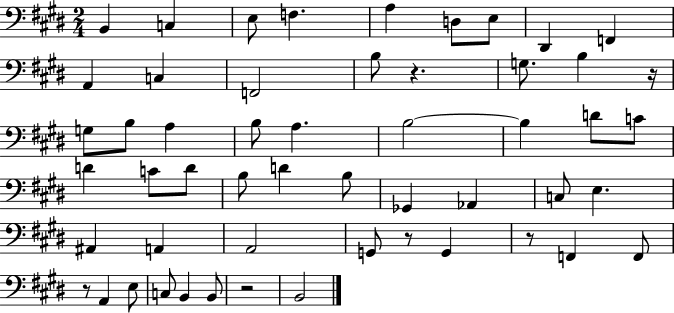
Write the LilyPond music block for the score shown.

{
  \clef bass
  \numericTimeSignature
  \time 2/4
  \key e \major
  b,4 c4 | e8 f4. | a4 d8 e8 | dis,4 f,4 | \break a,4 c4 | f,2 | b8 r4. | g8. b4 r16 | \break g8 b8 a4 | b8 a4. | b2~ | b4 d'8 c'8 | \break d'4 c'8 d'8 | b8 d'4 b8 | ges,4 aes,4 | c8 e4. | \break ais,4 a,4 | a,2 | g,8 r8 g,4 | r8 f,4 f,8 | \break r8 a,4 e8 | c8 b,4 b,8 | r2 | b,2 | \break \bar "|."
}